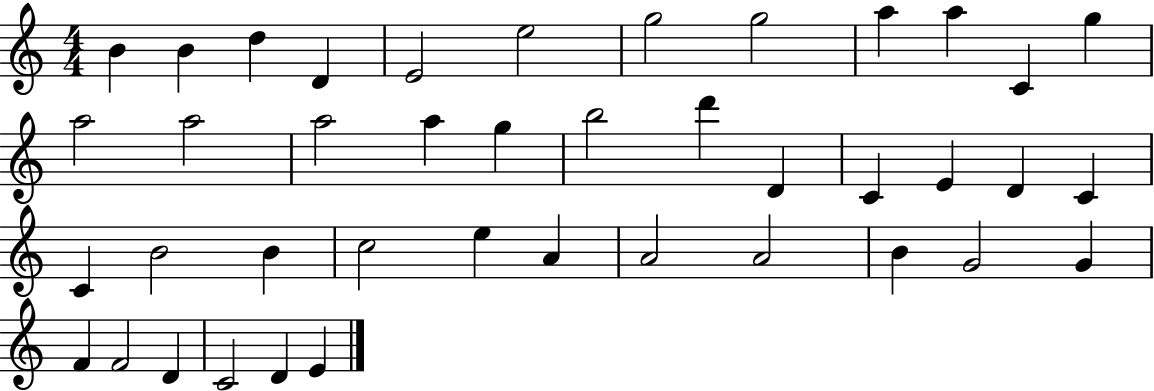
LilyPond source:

{
  \clef treble
  \numericTimeSignature
  \time 4/4
  \key c \major
  b'4 b'4 d''4 d'4 | e'2 e''2 | g''2 g''2 | a''4 a''4 c'4 g''4 | \break a''2 a''2 | a''2 a''4 g''4 | b''2 d'''4 d'4 | c'4 e'4 d'4 c'4 | \break c'4 b'2 b'4 | c''2 e''4 a'4 | a'2 a'2 | b'4 g'2 g'4 | \break f'4 f'2 d'4 | c'2 d'4 e'4 | \bar "|."
}